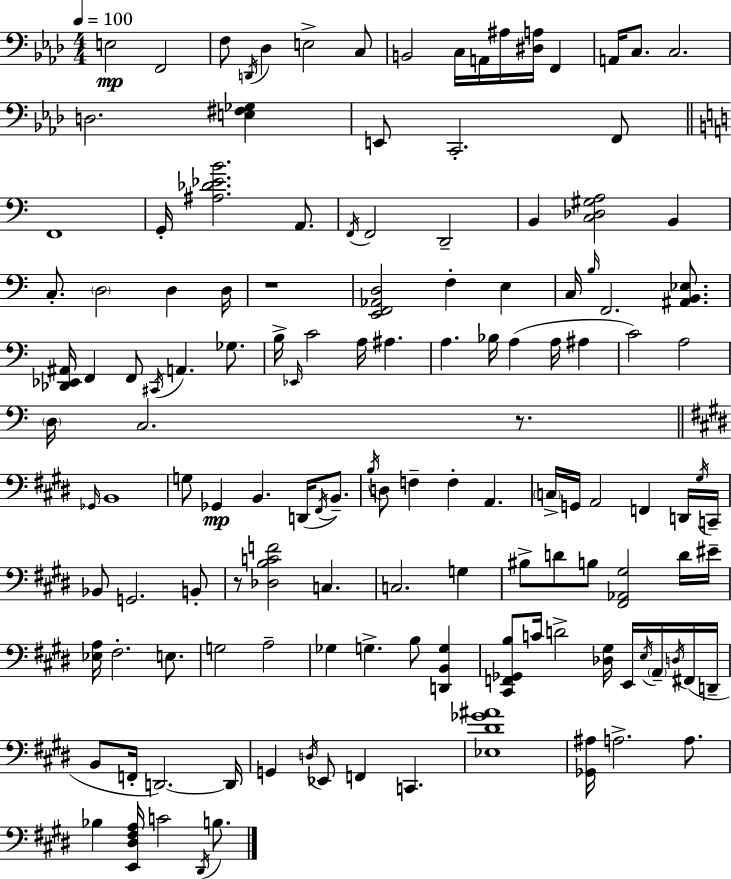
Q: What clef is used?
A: bass